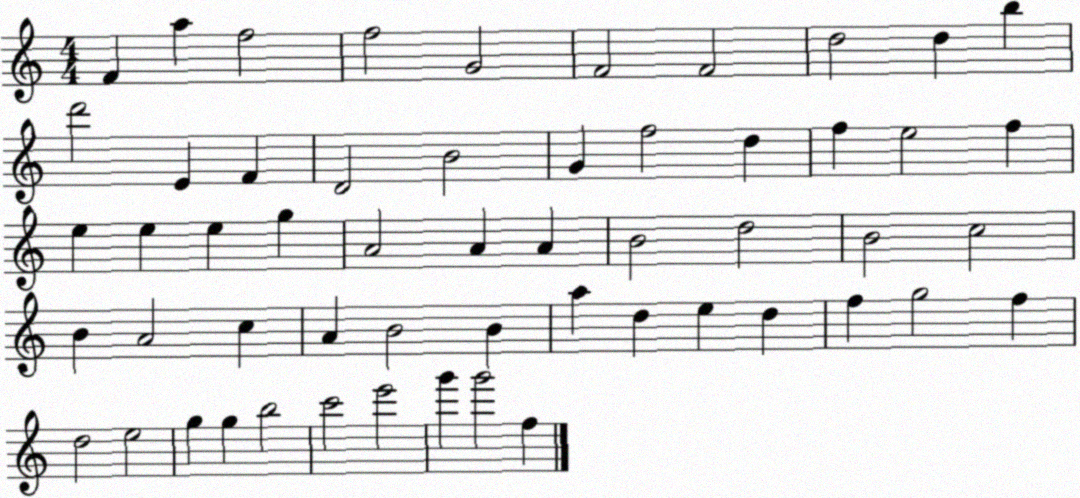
X:1
T:
M:4/4
L:1/8
K:C
F2 a2 f4 | f4 G4 | F4 F4 | d4 d2 b2 |
d'4 E2 F2 | D4 B4 | G2 f4 d2 | f2 e4 f2 |
e2 e2 e2 g2 | A4 A2 A2 | B4 d4 | B4 c4 |
B2 A4 c2 | A2 B4 B2 | a2 d2 e2 d2 | f2 g4 f2 |
d4 e4 | g2 g2 b4 | c'4 e'4 | g'2 g'4 f2 |]